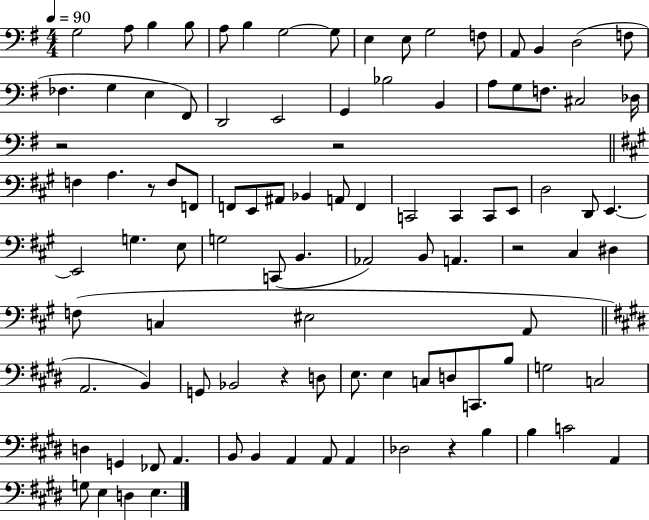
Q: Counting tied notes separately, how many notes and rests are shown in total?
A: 99